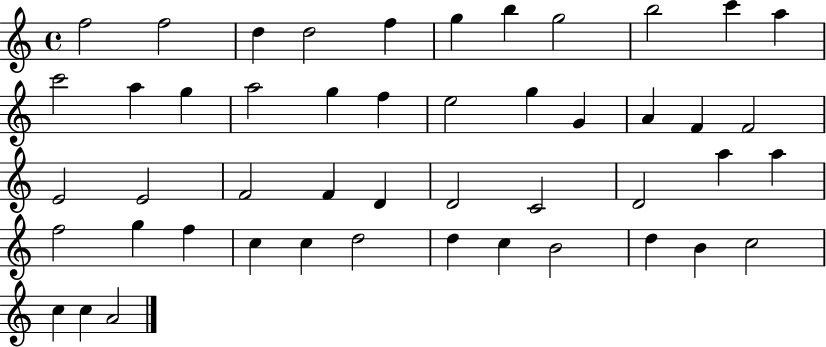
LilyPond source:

{
  \clef treble
  \time 4/4
  \defaultTimeSignature
  \key c \major
  f''2 f''2 | d''4 d''2 f''4 | g''4 b''4 g''2 | b''2 c'''4 a''4 | \break c'''2 a''4 g''4 | a''2 g''4 f''4 | e''2 g''4 g'4 | a'4 f'4 f'2 | \break e'2 e'2 | f'2 f'4 d'4 | d'2 c'2 | d'2 a''4 a''4 | \break f''2 g''4 f''4 | c''4 c''4 d''2 | d''4 c''4 b'2 | d''4 b'4 c''2 | \break c''4 c''4 a'2 | \bar "|."
}